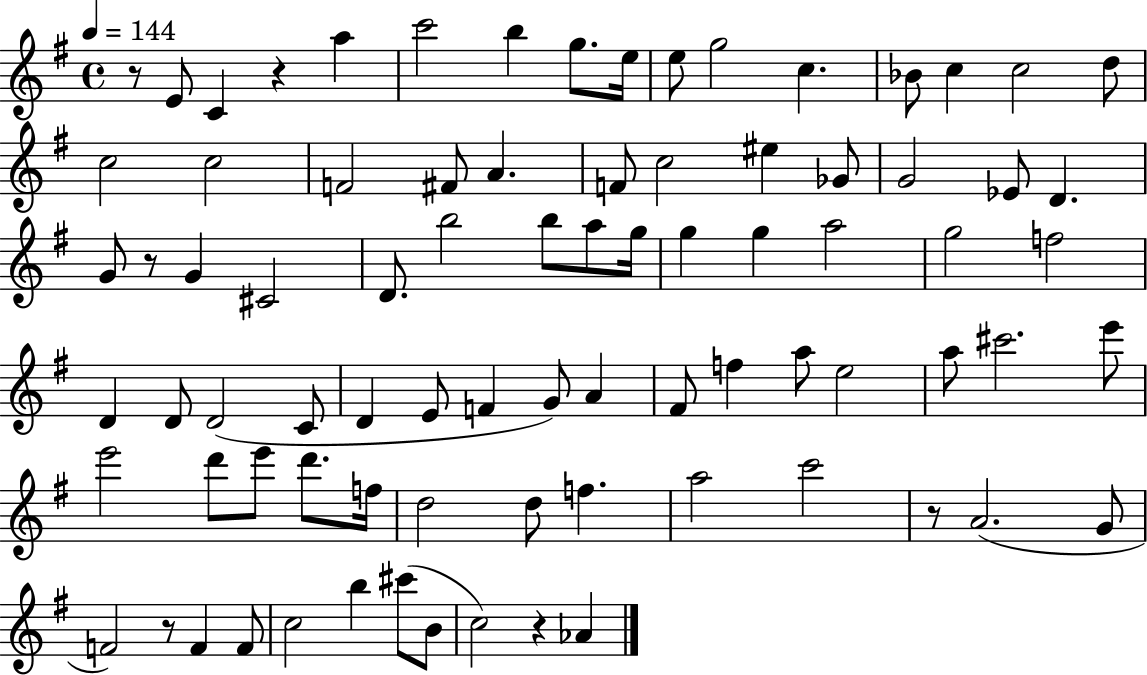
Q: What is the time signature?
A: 4/4